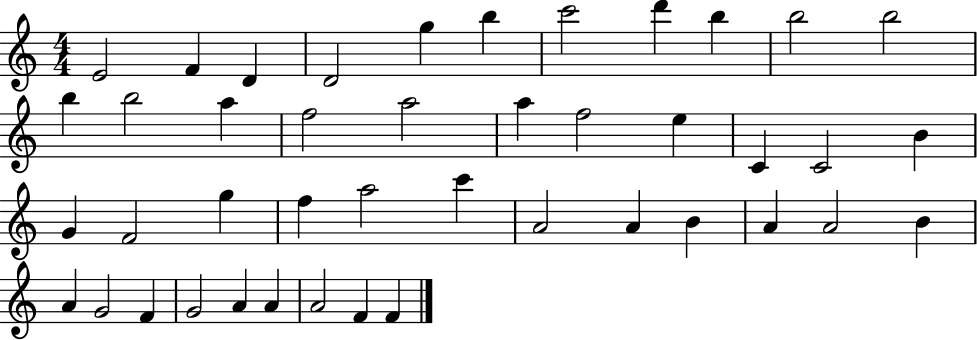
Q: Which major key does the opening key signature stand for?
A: C major